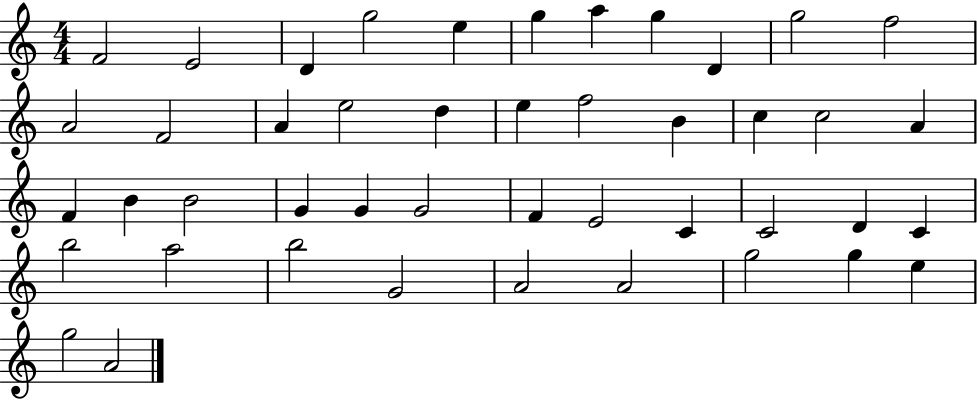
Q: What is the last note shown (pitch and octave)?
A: A4